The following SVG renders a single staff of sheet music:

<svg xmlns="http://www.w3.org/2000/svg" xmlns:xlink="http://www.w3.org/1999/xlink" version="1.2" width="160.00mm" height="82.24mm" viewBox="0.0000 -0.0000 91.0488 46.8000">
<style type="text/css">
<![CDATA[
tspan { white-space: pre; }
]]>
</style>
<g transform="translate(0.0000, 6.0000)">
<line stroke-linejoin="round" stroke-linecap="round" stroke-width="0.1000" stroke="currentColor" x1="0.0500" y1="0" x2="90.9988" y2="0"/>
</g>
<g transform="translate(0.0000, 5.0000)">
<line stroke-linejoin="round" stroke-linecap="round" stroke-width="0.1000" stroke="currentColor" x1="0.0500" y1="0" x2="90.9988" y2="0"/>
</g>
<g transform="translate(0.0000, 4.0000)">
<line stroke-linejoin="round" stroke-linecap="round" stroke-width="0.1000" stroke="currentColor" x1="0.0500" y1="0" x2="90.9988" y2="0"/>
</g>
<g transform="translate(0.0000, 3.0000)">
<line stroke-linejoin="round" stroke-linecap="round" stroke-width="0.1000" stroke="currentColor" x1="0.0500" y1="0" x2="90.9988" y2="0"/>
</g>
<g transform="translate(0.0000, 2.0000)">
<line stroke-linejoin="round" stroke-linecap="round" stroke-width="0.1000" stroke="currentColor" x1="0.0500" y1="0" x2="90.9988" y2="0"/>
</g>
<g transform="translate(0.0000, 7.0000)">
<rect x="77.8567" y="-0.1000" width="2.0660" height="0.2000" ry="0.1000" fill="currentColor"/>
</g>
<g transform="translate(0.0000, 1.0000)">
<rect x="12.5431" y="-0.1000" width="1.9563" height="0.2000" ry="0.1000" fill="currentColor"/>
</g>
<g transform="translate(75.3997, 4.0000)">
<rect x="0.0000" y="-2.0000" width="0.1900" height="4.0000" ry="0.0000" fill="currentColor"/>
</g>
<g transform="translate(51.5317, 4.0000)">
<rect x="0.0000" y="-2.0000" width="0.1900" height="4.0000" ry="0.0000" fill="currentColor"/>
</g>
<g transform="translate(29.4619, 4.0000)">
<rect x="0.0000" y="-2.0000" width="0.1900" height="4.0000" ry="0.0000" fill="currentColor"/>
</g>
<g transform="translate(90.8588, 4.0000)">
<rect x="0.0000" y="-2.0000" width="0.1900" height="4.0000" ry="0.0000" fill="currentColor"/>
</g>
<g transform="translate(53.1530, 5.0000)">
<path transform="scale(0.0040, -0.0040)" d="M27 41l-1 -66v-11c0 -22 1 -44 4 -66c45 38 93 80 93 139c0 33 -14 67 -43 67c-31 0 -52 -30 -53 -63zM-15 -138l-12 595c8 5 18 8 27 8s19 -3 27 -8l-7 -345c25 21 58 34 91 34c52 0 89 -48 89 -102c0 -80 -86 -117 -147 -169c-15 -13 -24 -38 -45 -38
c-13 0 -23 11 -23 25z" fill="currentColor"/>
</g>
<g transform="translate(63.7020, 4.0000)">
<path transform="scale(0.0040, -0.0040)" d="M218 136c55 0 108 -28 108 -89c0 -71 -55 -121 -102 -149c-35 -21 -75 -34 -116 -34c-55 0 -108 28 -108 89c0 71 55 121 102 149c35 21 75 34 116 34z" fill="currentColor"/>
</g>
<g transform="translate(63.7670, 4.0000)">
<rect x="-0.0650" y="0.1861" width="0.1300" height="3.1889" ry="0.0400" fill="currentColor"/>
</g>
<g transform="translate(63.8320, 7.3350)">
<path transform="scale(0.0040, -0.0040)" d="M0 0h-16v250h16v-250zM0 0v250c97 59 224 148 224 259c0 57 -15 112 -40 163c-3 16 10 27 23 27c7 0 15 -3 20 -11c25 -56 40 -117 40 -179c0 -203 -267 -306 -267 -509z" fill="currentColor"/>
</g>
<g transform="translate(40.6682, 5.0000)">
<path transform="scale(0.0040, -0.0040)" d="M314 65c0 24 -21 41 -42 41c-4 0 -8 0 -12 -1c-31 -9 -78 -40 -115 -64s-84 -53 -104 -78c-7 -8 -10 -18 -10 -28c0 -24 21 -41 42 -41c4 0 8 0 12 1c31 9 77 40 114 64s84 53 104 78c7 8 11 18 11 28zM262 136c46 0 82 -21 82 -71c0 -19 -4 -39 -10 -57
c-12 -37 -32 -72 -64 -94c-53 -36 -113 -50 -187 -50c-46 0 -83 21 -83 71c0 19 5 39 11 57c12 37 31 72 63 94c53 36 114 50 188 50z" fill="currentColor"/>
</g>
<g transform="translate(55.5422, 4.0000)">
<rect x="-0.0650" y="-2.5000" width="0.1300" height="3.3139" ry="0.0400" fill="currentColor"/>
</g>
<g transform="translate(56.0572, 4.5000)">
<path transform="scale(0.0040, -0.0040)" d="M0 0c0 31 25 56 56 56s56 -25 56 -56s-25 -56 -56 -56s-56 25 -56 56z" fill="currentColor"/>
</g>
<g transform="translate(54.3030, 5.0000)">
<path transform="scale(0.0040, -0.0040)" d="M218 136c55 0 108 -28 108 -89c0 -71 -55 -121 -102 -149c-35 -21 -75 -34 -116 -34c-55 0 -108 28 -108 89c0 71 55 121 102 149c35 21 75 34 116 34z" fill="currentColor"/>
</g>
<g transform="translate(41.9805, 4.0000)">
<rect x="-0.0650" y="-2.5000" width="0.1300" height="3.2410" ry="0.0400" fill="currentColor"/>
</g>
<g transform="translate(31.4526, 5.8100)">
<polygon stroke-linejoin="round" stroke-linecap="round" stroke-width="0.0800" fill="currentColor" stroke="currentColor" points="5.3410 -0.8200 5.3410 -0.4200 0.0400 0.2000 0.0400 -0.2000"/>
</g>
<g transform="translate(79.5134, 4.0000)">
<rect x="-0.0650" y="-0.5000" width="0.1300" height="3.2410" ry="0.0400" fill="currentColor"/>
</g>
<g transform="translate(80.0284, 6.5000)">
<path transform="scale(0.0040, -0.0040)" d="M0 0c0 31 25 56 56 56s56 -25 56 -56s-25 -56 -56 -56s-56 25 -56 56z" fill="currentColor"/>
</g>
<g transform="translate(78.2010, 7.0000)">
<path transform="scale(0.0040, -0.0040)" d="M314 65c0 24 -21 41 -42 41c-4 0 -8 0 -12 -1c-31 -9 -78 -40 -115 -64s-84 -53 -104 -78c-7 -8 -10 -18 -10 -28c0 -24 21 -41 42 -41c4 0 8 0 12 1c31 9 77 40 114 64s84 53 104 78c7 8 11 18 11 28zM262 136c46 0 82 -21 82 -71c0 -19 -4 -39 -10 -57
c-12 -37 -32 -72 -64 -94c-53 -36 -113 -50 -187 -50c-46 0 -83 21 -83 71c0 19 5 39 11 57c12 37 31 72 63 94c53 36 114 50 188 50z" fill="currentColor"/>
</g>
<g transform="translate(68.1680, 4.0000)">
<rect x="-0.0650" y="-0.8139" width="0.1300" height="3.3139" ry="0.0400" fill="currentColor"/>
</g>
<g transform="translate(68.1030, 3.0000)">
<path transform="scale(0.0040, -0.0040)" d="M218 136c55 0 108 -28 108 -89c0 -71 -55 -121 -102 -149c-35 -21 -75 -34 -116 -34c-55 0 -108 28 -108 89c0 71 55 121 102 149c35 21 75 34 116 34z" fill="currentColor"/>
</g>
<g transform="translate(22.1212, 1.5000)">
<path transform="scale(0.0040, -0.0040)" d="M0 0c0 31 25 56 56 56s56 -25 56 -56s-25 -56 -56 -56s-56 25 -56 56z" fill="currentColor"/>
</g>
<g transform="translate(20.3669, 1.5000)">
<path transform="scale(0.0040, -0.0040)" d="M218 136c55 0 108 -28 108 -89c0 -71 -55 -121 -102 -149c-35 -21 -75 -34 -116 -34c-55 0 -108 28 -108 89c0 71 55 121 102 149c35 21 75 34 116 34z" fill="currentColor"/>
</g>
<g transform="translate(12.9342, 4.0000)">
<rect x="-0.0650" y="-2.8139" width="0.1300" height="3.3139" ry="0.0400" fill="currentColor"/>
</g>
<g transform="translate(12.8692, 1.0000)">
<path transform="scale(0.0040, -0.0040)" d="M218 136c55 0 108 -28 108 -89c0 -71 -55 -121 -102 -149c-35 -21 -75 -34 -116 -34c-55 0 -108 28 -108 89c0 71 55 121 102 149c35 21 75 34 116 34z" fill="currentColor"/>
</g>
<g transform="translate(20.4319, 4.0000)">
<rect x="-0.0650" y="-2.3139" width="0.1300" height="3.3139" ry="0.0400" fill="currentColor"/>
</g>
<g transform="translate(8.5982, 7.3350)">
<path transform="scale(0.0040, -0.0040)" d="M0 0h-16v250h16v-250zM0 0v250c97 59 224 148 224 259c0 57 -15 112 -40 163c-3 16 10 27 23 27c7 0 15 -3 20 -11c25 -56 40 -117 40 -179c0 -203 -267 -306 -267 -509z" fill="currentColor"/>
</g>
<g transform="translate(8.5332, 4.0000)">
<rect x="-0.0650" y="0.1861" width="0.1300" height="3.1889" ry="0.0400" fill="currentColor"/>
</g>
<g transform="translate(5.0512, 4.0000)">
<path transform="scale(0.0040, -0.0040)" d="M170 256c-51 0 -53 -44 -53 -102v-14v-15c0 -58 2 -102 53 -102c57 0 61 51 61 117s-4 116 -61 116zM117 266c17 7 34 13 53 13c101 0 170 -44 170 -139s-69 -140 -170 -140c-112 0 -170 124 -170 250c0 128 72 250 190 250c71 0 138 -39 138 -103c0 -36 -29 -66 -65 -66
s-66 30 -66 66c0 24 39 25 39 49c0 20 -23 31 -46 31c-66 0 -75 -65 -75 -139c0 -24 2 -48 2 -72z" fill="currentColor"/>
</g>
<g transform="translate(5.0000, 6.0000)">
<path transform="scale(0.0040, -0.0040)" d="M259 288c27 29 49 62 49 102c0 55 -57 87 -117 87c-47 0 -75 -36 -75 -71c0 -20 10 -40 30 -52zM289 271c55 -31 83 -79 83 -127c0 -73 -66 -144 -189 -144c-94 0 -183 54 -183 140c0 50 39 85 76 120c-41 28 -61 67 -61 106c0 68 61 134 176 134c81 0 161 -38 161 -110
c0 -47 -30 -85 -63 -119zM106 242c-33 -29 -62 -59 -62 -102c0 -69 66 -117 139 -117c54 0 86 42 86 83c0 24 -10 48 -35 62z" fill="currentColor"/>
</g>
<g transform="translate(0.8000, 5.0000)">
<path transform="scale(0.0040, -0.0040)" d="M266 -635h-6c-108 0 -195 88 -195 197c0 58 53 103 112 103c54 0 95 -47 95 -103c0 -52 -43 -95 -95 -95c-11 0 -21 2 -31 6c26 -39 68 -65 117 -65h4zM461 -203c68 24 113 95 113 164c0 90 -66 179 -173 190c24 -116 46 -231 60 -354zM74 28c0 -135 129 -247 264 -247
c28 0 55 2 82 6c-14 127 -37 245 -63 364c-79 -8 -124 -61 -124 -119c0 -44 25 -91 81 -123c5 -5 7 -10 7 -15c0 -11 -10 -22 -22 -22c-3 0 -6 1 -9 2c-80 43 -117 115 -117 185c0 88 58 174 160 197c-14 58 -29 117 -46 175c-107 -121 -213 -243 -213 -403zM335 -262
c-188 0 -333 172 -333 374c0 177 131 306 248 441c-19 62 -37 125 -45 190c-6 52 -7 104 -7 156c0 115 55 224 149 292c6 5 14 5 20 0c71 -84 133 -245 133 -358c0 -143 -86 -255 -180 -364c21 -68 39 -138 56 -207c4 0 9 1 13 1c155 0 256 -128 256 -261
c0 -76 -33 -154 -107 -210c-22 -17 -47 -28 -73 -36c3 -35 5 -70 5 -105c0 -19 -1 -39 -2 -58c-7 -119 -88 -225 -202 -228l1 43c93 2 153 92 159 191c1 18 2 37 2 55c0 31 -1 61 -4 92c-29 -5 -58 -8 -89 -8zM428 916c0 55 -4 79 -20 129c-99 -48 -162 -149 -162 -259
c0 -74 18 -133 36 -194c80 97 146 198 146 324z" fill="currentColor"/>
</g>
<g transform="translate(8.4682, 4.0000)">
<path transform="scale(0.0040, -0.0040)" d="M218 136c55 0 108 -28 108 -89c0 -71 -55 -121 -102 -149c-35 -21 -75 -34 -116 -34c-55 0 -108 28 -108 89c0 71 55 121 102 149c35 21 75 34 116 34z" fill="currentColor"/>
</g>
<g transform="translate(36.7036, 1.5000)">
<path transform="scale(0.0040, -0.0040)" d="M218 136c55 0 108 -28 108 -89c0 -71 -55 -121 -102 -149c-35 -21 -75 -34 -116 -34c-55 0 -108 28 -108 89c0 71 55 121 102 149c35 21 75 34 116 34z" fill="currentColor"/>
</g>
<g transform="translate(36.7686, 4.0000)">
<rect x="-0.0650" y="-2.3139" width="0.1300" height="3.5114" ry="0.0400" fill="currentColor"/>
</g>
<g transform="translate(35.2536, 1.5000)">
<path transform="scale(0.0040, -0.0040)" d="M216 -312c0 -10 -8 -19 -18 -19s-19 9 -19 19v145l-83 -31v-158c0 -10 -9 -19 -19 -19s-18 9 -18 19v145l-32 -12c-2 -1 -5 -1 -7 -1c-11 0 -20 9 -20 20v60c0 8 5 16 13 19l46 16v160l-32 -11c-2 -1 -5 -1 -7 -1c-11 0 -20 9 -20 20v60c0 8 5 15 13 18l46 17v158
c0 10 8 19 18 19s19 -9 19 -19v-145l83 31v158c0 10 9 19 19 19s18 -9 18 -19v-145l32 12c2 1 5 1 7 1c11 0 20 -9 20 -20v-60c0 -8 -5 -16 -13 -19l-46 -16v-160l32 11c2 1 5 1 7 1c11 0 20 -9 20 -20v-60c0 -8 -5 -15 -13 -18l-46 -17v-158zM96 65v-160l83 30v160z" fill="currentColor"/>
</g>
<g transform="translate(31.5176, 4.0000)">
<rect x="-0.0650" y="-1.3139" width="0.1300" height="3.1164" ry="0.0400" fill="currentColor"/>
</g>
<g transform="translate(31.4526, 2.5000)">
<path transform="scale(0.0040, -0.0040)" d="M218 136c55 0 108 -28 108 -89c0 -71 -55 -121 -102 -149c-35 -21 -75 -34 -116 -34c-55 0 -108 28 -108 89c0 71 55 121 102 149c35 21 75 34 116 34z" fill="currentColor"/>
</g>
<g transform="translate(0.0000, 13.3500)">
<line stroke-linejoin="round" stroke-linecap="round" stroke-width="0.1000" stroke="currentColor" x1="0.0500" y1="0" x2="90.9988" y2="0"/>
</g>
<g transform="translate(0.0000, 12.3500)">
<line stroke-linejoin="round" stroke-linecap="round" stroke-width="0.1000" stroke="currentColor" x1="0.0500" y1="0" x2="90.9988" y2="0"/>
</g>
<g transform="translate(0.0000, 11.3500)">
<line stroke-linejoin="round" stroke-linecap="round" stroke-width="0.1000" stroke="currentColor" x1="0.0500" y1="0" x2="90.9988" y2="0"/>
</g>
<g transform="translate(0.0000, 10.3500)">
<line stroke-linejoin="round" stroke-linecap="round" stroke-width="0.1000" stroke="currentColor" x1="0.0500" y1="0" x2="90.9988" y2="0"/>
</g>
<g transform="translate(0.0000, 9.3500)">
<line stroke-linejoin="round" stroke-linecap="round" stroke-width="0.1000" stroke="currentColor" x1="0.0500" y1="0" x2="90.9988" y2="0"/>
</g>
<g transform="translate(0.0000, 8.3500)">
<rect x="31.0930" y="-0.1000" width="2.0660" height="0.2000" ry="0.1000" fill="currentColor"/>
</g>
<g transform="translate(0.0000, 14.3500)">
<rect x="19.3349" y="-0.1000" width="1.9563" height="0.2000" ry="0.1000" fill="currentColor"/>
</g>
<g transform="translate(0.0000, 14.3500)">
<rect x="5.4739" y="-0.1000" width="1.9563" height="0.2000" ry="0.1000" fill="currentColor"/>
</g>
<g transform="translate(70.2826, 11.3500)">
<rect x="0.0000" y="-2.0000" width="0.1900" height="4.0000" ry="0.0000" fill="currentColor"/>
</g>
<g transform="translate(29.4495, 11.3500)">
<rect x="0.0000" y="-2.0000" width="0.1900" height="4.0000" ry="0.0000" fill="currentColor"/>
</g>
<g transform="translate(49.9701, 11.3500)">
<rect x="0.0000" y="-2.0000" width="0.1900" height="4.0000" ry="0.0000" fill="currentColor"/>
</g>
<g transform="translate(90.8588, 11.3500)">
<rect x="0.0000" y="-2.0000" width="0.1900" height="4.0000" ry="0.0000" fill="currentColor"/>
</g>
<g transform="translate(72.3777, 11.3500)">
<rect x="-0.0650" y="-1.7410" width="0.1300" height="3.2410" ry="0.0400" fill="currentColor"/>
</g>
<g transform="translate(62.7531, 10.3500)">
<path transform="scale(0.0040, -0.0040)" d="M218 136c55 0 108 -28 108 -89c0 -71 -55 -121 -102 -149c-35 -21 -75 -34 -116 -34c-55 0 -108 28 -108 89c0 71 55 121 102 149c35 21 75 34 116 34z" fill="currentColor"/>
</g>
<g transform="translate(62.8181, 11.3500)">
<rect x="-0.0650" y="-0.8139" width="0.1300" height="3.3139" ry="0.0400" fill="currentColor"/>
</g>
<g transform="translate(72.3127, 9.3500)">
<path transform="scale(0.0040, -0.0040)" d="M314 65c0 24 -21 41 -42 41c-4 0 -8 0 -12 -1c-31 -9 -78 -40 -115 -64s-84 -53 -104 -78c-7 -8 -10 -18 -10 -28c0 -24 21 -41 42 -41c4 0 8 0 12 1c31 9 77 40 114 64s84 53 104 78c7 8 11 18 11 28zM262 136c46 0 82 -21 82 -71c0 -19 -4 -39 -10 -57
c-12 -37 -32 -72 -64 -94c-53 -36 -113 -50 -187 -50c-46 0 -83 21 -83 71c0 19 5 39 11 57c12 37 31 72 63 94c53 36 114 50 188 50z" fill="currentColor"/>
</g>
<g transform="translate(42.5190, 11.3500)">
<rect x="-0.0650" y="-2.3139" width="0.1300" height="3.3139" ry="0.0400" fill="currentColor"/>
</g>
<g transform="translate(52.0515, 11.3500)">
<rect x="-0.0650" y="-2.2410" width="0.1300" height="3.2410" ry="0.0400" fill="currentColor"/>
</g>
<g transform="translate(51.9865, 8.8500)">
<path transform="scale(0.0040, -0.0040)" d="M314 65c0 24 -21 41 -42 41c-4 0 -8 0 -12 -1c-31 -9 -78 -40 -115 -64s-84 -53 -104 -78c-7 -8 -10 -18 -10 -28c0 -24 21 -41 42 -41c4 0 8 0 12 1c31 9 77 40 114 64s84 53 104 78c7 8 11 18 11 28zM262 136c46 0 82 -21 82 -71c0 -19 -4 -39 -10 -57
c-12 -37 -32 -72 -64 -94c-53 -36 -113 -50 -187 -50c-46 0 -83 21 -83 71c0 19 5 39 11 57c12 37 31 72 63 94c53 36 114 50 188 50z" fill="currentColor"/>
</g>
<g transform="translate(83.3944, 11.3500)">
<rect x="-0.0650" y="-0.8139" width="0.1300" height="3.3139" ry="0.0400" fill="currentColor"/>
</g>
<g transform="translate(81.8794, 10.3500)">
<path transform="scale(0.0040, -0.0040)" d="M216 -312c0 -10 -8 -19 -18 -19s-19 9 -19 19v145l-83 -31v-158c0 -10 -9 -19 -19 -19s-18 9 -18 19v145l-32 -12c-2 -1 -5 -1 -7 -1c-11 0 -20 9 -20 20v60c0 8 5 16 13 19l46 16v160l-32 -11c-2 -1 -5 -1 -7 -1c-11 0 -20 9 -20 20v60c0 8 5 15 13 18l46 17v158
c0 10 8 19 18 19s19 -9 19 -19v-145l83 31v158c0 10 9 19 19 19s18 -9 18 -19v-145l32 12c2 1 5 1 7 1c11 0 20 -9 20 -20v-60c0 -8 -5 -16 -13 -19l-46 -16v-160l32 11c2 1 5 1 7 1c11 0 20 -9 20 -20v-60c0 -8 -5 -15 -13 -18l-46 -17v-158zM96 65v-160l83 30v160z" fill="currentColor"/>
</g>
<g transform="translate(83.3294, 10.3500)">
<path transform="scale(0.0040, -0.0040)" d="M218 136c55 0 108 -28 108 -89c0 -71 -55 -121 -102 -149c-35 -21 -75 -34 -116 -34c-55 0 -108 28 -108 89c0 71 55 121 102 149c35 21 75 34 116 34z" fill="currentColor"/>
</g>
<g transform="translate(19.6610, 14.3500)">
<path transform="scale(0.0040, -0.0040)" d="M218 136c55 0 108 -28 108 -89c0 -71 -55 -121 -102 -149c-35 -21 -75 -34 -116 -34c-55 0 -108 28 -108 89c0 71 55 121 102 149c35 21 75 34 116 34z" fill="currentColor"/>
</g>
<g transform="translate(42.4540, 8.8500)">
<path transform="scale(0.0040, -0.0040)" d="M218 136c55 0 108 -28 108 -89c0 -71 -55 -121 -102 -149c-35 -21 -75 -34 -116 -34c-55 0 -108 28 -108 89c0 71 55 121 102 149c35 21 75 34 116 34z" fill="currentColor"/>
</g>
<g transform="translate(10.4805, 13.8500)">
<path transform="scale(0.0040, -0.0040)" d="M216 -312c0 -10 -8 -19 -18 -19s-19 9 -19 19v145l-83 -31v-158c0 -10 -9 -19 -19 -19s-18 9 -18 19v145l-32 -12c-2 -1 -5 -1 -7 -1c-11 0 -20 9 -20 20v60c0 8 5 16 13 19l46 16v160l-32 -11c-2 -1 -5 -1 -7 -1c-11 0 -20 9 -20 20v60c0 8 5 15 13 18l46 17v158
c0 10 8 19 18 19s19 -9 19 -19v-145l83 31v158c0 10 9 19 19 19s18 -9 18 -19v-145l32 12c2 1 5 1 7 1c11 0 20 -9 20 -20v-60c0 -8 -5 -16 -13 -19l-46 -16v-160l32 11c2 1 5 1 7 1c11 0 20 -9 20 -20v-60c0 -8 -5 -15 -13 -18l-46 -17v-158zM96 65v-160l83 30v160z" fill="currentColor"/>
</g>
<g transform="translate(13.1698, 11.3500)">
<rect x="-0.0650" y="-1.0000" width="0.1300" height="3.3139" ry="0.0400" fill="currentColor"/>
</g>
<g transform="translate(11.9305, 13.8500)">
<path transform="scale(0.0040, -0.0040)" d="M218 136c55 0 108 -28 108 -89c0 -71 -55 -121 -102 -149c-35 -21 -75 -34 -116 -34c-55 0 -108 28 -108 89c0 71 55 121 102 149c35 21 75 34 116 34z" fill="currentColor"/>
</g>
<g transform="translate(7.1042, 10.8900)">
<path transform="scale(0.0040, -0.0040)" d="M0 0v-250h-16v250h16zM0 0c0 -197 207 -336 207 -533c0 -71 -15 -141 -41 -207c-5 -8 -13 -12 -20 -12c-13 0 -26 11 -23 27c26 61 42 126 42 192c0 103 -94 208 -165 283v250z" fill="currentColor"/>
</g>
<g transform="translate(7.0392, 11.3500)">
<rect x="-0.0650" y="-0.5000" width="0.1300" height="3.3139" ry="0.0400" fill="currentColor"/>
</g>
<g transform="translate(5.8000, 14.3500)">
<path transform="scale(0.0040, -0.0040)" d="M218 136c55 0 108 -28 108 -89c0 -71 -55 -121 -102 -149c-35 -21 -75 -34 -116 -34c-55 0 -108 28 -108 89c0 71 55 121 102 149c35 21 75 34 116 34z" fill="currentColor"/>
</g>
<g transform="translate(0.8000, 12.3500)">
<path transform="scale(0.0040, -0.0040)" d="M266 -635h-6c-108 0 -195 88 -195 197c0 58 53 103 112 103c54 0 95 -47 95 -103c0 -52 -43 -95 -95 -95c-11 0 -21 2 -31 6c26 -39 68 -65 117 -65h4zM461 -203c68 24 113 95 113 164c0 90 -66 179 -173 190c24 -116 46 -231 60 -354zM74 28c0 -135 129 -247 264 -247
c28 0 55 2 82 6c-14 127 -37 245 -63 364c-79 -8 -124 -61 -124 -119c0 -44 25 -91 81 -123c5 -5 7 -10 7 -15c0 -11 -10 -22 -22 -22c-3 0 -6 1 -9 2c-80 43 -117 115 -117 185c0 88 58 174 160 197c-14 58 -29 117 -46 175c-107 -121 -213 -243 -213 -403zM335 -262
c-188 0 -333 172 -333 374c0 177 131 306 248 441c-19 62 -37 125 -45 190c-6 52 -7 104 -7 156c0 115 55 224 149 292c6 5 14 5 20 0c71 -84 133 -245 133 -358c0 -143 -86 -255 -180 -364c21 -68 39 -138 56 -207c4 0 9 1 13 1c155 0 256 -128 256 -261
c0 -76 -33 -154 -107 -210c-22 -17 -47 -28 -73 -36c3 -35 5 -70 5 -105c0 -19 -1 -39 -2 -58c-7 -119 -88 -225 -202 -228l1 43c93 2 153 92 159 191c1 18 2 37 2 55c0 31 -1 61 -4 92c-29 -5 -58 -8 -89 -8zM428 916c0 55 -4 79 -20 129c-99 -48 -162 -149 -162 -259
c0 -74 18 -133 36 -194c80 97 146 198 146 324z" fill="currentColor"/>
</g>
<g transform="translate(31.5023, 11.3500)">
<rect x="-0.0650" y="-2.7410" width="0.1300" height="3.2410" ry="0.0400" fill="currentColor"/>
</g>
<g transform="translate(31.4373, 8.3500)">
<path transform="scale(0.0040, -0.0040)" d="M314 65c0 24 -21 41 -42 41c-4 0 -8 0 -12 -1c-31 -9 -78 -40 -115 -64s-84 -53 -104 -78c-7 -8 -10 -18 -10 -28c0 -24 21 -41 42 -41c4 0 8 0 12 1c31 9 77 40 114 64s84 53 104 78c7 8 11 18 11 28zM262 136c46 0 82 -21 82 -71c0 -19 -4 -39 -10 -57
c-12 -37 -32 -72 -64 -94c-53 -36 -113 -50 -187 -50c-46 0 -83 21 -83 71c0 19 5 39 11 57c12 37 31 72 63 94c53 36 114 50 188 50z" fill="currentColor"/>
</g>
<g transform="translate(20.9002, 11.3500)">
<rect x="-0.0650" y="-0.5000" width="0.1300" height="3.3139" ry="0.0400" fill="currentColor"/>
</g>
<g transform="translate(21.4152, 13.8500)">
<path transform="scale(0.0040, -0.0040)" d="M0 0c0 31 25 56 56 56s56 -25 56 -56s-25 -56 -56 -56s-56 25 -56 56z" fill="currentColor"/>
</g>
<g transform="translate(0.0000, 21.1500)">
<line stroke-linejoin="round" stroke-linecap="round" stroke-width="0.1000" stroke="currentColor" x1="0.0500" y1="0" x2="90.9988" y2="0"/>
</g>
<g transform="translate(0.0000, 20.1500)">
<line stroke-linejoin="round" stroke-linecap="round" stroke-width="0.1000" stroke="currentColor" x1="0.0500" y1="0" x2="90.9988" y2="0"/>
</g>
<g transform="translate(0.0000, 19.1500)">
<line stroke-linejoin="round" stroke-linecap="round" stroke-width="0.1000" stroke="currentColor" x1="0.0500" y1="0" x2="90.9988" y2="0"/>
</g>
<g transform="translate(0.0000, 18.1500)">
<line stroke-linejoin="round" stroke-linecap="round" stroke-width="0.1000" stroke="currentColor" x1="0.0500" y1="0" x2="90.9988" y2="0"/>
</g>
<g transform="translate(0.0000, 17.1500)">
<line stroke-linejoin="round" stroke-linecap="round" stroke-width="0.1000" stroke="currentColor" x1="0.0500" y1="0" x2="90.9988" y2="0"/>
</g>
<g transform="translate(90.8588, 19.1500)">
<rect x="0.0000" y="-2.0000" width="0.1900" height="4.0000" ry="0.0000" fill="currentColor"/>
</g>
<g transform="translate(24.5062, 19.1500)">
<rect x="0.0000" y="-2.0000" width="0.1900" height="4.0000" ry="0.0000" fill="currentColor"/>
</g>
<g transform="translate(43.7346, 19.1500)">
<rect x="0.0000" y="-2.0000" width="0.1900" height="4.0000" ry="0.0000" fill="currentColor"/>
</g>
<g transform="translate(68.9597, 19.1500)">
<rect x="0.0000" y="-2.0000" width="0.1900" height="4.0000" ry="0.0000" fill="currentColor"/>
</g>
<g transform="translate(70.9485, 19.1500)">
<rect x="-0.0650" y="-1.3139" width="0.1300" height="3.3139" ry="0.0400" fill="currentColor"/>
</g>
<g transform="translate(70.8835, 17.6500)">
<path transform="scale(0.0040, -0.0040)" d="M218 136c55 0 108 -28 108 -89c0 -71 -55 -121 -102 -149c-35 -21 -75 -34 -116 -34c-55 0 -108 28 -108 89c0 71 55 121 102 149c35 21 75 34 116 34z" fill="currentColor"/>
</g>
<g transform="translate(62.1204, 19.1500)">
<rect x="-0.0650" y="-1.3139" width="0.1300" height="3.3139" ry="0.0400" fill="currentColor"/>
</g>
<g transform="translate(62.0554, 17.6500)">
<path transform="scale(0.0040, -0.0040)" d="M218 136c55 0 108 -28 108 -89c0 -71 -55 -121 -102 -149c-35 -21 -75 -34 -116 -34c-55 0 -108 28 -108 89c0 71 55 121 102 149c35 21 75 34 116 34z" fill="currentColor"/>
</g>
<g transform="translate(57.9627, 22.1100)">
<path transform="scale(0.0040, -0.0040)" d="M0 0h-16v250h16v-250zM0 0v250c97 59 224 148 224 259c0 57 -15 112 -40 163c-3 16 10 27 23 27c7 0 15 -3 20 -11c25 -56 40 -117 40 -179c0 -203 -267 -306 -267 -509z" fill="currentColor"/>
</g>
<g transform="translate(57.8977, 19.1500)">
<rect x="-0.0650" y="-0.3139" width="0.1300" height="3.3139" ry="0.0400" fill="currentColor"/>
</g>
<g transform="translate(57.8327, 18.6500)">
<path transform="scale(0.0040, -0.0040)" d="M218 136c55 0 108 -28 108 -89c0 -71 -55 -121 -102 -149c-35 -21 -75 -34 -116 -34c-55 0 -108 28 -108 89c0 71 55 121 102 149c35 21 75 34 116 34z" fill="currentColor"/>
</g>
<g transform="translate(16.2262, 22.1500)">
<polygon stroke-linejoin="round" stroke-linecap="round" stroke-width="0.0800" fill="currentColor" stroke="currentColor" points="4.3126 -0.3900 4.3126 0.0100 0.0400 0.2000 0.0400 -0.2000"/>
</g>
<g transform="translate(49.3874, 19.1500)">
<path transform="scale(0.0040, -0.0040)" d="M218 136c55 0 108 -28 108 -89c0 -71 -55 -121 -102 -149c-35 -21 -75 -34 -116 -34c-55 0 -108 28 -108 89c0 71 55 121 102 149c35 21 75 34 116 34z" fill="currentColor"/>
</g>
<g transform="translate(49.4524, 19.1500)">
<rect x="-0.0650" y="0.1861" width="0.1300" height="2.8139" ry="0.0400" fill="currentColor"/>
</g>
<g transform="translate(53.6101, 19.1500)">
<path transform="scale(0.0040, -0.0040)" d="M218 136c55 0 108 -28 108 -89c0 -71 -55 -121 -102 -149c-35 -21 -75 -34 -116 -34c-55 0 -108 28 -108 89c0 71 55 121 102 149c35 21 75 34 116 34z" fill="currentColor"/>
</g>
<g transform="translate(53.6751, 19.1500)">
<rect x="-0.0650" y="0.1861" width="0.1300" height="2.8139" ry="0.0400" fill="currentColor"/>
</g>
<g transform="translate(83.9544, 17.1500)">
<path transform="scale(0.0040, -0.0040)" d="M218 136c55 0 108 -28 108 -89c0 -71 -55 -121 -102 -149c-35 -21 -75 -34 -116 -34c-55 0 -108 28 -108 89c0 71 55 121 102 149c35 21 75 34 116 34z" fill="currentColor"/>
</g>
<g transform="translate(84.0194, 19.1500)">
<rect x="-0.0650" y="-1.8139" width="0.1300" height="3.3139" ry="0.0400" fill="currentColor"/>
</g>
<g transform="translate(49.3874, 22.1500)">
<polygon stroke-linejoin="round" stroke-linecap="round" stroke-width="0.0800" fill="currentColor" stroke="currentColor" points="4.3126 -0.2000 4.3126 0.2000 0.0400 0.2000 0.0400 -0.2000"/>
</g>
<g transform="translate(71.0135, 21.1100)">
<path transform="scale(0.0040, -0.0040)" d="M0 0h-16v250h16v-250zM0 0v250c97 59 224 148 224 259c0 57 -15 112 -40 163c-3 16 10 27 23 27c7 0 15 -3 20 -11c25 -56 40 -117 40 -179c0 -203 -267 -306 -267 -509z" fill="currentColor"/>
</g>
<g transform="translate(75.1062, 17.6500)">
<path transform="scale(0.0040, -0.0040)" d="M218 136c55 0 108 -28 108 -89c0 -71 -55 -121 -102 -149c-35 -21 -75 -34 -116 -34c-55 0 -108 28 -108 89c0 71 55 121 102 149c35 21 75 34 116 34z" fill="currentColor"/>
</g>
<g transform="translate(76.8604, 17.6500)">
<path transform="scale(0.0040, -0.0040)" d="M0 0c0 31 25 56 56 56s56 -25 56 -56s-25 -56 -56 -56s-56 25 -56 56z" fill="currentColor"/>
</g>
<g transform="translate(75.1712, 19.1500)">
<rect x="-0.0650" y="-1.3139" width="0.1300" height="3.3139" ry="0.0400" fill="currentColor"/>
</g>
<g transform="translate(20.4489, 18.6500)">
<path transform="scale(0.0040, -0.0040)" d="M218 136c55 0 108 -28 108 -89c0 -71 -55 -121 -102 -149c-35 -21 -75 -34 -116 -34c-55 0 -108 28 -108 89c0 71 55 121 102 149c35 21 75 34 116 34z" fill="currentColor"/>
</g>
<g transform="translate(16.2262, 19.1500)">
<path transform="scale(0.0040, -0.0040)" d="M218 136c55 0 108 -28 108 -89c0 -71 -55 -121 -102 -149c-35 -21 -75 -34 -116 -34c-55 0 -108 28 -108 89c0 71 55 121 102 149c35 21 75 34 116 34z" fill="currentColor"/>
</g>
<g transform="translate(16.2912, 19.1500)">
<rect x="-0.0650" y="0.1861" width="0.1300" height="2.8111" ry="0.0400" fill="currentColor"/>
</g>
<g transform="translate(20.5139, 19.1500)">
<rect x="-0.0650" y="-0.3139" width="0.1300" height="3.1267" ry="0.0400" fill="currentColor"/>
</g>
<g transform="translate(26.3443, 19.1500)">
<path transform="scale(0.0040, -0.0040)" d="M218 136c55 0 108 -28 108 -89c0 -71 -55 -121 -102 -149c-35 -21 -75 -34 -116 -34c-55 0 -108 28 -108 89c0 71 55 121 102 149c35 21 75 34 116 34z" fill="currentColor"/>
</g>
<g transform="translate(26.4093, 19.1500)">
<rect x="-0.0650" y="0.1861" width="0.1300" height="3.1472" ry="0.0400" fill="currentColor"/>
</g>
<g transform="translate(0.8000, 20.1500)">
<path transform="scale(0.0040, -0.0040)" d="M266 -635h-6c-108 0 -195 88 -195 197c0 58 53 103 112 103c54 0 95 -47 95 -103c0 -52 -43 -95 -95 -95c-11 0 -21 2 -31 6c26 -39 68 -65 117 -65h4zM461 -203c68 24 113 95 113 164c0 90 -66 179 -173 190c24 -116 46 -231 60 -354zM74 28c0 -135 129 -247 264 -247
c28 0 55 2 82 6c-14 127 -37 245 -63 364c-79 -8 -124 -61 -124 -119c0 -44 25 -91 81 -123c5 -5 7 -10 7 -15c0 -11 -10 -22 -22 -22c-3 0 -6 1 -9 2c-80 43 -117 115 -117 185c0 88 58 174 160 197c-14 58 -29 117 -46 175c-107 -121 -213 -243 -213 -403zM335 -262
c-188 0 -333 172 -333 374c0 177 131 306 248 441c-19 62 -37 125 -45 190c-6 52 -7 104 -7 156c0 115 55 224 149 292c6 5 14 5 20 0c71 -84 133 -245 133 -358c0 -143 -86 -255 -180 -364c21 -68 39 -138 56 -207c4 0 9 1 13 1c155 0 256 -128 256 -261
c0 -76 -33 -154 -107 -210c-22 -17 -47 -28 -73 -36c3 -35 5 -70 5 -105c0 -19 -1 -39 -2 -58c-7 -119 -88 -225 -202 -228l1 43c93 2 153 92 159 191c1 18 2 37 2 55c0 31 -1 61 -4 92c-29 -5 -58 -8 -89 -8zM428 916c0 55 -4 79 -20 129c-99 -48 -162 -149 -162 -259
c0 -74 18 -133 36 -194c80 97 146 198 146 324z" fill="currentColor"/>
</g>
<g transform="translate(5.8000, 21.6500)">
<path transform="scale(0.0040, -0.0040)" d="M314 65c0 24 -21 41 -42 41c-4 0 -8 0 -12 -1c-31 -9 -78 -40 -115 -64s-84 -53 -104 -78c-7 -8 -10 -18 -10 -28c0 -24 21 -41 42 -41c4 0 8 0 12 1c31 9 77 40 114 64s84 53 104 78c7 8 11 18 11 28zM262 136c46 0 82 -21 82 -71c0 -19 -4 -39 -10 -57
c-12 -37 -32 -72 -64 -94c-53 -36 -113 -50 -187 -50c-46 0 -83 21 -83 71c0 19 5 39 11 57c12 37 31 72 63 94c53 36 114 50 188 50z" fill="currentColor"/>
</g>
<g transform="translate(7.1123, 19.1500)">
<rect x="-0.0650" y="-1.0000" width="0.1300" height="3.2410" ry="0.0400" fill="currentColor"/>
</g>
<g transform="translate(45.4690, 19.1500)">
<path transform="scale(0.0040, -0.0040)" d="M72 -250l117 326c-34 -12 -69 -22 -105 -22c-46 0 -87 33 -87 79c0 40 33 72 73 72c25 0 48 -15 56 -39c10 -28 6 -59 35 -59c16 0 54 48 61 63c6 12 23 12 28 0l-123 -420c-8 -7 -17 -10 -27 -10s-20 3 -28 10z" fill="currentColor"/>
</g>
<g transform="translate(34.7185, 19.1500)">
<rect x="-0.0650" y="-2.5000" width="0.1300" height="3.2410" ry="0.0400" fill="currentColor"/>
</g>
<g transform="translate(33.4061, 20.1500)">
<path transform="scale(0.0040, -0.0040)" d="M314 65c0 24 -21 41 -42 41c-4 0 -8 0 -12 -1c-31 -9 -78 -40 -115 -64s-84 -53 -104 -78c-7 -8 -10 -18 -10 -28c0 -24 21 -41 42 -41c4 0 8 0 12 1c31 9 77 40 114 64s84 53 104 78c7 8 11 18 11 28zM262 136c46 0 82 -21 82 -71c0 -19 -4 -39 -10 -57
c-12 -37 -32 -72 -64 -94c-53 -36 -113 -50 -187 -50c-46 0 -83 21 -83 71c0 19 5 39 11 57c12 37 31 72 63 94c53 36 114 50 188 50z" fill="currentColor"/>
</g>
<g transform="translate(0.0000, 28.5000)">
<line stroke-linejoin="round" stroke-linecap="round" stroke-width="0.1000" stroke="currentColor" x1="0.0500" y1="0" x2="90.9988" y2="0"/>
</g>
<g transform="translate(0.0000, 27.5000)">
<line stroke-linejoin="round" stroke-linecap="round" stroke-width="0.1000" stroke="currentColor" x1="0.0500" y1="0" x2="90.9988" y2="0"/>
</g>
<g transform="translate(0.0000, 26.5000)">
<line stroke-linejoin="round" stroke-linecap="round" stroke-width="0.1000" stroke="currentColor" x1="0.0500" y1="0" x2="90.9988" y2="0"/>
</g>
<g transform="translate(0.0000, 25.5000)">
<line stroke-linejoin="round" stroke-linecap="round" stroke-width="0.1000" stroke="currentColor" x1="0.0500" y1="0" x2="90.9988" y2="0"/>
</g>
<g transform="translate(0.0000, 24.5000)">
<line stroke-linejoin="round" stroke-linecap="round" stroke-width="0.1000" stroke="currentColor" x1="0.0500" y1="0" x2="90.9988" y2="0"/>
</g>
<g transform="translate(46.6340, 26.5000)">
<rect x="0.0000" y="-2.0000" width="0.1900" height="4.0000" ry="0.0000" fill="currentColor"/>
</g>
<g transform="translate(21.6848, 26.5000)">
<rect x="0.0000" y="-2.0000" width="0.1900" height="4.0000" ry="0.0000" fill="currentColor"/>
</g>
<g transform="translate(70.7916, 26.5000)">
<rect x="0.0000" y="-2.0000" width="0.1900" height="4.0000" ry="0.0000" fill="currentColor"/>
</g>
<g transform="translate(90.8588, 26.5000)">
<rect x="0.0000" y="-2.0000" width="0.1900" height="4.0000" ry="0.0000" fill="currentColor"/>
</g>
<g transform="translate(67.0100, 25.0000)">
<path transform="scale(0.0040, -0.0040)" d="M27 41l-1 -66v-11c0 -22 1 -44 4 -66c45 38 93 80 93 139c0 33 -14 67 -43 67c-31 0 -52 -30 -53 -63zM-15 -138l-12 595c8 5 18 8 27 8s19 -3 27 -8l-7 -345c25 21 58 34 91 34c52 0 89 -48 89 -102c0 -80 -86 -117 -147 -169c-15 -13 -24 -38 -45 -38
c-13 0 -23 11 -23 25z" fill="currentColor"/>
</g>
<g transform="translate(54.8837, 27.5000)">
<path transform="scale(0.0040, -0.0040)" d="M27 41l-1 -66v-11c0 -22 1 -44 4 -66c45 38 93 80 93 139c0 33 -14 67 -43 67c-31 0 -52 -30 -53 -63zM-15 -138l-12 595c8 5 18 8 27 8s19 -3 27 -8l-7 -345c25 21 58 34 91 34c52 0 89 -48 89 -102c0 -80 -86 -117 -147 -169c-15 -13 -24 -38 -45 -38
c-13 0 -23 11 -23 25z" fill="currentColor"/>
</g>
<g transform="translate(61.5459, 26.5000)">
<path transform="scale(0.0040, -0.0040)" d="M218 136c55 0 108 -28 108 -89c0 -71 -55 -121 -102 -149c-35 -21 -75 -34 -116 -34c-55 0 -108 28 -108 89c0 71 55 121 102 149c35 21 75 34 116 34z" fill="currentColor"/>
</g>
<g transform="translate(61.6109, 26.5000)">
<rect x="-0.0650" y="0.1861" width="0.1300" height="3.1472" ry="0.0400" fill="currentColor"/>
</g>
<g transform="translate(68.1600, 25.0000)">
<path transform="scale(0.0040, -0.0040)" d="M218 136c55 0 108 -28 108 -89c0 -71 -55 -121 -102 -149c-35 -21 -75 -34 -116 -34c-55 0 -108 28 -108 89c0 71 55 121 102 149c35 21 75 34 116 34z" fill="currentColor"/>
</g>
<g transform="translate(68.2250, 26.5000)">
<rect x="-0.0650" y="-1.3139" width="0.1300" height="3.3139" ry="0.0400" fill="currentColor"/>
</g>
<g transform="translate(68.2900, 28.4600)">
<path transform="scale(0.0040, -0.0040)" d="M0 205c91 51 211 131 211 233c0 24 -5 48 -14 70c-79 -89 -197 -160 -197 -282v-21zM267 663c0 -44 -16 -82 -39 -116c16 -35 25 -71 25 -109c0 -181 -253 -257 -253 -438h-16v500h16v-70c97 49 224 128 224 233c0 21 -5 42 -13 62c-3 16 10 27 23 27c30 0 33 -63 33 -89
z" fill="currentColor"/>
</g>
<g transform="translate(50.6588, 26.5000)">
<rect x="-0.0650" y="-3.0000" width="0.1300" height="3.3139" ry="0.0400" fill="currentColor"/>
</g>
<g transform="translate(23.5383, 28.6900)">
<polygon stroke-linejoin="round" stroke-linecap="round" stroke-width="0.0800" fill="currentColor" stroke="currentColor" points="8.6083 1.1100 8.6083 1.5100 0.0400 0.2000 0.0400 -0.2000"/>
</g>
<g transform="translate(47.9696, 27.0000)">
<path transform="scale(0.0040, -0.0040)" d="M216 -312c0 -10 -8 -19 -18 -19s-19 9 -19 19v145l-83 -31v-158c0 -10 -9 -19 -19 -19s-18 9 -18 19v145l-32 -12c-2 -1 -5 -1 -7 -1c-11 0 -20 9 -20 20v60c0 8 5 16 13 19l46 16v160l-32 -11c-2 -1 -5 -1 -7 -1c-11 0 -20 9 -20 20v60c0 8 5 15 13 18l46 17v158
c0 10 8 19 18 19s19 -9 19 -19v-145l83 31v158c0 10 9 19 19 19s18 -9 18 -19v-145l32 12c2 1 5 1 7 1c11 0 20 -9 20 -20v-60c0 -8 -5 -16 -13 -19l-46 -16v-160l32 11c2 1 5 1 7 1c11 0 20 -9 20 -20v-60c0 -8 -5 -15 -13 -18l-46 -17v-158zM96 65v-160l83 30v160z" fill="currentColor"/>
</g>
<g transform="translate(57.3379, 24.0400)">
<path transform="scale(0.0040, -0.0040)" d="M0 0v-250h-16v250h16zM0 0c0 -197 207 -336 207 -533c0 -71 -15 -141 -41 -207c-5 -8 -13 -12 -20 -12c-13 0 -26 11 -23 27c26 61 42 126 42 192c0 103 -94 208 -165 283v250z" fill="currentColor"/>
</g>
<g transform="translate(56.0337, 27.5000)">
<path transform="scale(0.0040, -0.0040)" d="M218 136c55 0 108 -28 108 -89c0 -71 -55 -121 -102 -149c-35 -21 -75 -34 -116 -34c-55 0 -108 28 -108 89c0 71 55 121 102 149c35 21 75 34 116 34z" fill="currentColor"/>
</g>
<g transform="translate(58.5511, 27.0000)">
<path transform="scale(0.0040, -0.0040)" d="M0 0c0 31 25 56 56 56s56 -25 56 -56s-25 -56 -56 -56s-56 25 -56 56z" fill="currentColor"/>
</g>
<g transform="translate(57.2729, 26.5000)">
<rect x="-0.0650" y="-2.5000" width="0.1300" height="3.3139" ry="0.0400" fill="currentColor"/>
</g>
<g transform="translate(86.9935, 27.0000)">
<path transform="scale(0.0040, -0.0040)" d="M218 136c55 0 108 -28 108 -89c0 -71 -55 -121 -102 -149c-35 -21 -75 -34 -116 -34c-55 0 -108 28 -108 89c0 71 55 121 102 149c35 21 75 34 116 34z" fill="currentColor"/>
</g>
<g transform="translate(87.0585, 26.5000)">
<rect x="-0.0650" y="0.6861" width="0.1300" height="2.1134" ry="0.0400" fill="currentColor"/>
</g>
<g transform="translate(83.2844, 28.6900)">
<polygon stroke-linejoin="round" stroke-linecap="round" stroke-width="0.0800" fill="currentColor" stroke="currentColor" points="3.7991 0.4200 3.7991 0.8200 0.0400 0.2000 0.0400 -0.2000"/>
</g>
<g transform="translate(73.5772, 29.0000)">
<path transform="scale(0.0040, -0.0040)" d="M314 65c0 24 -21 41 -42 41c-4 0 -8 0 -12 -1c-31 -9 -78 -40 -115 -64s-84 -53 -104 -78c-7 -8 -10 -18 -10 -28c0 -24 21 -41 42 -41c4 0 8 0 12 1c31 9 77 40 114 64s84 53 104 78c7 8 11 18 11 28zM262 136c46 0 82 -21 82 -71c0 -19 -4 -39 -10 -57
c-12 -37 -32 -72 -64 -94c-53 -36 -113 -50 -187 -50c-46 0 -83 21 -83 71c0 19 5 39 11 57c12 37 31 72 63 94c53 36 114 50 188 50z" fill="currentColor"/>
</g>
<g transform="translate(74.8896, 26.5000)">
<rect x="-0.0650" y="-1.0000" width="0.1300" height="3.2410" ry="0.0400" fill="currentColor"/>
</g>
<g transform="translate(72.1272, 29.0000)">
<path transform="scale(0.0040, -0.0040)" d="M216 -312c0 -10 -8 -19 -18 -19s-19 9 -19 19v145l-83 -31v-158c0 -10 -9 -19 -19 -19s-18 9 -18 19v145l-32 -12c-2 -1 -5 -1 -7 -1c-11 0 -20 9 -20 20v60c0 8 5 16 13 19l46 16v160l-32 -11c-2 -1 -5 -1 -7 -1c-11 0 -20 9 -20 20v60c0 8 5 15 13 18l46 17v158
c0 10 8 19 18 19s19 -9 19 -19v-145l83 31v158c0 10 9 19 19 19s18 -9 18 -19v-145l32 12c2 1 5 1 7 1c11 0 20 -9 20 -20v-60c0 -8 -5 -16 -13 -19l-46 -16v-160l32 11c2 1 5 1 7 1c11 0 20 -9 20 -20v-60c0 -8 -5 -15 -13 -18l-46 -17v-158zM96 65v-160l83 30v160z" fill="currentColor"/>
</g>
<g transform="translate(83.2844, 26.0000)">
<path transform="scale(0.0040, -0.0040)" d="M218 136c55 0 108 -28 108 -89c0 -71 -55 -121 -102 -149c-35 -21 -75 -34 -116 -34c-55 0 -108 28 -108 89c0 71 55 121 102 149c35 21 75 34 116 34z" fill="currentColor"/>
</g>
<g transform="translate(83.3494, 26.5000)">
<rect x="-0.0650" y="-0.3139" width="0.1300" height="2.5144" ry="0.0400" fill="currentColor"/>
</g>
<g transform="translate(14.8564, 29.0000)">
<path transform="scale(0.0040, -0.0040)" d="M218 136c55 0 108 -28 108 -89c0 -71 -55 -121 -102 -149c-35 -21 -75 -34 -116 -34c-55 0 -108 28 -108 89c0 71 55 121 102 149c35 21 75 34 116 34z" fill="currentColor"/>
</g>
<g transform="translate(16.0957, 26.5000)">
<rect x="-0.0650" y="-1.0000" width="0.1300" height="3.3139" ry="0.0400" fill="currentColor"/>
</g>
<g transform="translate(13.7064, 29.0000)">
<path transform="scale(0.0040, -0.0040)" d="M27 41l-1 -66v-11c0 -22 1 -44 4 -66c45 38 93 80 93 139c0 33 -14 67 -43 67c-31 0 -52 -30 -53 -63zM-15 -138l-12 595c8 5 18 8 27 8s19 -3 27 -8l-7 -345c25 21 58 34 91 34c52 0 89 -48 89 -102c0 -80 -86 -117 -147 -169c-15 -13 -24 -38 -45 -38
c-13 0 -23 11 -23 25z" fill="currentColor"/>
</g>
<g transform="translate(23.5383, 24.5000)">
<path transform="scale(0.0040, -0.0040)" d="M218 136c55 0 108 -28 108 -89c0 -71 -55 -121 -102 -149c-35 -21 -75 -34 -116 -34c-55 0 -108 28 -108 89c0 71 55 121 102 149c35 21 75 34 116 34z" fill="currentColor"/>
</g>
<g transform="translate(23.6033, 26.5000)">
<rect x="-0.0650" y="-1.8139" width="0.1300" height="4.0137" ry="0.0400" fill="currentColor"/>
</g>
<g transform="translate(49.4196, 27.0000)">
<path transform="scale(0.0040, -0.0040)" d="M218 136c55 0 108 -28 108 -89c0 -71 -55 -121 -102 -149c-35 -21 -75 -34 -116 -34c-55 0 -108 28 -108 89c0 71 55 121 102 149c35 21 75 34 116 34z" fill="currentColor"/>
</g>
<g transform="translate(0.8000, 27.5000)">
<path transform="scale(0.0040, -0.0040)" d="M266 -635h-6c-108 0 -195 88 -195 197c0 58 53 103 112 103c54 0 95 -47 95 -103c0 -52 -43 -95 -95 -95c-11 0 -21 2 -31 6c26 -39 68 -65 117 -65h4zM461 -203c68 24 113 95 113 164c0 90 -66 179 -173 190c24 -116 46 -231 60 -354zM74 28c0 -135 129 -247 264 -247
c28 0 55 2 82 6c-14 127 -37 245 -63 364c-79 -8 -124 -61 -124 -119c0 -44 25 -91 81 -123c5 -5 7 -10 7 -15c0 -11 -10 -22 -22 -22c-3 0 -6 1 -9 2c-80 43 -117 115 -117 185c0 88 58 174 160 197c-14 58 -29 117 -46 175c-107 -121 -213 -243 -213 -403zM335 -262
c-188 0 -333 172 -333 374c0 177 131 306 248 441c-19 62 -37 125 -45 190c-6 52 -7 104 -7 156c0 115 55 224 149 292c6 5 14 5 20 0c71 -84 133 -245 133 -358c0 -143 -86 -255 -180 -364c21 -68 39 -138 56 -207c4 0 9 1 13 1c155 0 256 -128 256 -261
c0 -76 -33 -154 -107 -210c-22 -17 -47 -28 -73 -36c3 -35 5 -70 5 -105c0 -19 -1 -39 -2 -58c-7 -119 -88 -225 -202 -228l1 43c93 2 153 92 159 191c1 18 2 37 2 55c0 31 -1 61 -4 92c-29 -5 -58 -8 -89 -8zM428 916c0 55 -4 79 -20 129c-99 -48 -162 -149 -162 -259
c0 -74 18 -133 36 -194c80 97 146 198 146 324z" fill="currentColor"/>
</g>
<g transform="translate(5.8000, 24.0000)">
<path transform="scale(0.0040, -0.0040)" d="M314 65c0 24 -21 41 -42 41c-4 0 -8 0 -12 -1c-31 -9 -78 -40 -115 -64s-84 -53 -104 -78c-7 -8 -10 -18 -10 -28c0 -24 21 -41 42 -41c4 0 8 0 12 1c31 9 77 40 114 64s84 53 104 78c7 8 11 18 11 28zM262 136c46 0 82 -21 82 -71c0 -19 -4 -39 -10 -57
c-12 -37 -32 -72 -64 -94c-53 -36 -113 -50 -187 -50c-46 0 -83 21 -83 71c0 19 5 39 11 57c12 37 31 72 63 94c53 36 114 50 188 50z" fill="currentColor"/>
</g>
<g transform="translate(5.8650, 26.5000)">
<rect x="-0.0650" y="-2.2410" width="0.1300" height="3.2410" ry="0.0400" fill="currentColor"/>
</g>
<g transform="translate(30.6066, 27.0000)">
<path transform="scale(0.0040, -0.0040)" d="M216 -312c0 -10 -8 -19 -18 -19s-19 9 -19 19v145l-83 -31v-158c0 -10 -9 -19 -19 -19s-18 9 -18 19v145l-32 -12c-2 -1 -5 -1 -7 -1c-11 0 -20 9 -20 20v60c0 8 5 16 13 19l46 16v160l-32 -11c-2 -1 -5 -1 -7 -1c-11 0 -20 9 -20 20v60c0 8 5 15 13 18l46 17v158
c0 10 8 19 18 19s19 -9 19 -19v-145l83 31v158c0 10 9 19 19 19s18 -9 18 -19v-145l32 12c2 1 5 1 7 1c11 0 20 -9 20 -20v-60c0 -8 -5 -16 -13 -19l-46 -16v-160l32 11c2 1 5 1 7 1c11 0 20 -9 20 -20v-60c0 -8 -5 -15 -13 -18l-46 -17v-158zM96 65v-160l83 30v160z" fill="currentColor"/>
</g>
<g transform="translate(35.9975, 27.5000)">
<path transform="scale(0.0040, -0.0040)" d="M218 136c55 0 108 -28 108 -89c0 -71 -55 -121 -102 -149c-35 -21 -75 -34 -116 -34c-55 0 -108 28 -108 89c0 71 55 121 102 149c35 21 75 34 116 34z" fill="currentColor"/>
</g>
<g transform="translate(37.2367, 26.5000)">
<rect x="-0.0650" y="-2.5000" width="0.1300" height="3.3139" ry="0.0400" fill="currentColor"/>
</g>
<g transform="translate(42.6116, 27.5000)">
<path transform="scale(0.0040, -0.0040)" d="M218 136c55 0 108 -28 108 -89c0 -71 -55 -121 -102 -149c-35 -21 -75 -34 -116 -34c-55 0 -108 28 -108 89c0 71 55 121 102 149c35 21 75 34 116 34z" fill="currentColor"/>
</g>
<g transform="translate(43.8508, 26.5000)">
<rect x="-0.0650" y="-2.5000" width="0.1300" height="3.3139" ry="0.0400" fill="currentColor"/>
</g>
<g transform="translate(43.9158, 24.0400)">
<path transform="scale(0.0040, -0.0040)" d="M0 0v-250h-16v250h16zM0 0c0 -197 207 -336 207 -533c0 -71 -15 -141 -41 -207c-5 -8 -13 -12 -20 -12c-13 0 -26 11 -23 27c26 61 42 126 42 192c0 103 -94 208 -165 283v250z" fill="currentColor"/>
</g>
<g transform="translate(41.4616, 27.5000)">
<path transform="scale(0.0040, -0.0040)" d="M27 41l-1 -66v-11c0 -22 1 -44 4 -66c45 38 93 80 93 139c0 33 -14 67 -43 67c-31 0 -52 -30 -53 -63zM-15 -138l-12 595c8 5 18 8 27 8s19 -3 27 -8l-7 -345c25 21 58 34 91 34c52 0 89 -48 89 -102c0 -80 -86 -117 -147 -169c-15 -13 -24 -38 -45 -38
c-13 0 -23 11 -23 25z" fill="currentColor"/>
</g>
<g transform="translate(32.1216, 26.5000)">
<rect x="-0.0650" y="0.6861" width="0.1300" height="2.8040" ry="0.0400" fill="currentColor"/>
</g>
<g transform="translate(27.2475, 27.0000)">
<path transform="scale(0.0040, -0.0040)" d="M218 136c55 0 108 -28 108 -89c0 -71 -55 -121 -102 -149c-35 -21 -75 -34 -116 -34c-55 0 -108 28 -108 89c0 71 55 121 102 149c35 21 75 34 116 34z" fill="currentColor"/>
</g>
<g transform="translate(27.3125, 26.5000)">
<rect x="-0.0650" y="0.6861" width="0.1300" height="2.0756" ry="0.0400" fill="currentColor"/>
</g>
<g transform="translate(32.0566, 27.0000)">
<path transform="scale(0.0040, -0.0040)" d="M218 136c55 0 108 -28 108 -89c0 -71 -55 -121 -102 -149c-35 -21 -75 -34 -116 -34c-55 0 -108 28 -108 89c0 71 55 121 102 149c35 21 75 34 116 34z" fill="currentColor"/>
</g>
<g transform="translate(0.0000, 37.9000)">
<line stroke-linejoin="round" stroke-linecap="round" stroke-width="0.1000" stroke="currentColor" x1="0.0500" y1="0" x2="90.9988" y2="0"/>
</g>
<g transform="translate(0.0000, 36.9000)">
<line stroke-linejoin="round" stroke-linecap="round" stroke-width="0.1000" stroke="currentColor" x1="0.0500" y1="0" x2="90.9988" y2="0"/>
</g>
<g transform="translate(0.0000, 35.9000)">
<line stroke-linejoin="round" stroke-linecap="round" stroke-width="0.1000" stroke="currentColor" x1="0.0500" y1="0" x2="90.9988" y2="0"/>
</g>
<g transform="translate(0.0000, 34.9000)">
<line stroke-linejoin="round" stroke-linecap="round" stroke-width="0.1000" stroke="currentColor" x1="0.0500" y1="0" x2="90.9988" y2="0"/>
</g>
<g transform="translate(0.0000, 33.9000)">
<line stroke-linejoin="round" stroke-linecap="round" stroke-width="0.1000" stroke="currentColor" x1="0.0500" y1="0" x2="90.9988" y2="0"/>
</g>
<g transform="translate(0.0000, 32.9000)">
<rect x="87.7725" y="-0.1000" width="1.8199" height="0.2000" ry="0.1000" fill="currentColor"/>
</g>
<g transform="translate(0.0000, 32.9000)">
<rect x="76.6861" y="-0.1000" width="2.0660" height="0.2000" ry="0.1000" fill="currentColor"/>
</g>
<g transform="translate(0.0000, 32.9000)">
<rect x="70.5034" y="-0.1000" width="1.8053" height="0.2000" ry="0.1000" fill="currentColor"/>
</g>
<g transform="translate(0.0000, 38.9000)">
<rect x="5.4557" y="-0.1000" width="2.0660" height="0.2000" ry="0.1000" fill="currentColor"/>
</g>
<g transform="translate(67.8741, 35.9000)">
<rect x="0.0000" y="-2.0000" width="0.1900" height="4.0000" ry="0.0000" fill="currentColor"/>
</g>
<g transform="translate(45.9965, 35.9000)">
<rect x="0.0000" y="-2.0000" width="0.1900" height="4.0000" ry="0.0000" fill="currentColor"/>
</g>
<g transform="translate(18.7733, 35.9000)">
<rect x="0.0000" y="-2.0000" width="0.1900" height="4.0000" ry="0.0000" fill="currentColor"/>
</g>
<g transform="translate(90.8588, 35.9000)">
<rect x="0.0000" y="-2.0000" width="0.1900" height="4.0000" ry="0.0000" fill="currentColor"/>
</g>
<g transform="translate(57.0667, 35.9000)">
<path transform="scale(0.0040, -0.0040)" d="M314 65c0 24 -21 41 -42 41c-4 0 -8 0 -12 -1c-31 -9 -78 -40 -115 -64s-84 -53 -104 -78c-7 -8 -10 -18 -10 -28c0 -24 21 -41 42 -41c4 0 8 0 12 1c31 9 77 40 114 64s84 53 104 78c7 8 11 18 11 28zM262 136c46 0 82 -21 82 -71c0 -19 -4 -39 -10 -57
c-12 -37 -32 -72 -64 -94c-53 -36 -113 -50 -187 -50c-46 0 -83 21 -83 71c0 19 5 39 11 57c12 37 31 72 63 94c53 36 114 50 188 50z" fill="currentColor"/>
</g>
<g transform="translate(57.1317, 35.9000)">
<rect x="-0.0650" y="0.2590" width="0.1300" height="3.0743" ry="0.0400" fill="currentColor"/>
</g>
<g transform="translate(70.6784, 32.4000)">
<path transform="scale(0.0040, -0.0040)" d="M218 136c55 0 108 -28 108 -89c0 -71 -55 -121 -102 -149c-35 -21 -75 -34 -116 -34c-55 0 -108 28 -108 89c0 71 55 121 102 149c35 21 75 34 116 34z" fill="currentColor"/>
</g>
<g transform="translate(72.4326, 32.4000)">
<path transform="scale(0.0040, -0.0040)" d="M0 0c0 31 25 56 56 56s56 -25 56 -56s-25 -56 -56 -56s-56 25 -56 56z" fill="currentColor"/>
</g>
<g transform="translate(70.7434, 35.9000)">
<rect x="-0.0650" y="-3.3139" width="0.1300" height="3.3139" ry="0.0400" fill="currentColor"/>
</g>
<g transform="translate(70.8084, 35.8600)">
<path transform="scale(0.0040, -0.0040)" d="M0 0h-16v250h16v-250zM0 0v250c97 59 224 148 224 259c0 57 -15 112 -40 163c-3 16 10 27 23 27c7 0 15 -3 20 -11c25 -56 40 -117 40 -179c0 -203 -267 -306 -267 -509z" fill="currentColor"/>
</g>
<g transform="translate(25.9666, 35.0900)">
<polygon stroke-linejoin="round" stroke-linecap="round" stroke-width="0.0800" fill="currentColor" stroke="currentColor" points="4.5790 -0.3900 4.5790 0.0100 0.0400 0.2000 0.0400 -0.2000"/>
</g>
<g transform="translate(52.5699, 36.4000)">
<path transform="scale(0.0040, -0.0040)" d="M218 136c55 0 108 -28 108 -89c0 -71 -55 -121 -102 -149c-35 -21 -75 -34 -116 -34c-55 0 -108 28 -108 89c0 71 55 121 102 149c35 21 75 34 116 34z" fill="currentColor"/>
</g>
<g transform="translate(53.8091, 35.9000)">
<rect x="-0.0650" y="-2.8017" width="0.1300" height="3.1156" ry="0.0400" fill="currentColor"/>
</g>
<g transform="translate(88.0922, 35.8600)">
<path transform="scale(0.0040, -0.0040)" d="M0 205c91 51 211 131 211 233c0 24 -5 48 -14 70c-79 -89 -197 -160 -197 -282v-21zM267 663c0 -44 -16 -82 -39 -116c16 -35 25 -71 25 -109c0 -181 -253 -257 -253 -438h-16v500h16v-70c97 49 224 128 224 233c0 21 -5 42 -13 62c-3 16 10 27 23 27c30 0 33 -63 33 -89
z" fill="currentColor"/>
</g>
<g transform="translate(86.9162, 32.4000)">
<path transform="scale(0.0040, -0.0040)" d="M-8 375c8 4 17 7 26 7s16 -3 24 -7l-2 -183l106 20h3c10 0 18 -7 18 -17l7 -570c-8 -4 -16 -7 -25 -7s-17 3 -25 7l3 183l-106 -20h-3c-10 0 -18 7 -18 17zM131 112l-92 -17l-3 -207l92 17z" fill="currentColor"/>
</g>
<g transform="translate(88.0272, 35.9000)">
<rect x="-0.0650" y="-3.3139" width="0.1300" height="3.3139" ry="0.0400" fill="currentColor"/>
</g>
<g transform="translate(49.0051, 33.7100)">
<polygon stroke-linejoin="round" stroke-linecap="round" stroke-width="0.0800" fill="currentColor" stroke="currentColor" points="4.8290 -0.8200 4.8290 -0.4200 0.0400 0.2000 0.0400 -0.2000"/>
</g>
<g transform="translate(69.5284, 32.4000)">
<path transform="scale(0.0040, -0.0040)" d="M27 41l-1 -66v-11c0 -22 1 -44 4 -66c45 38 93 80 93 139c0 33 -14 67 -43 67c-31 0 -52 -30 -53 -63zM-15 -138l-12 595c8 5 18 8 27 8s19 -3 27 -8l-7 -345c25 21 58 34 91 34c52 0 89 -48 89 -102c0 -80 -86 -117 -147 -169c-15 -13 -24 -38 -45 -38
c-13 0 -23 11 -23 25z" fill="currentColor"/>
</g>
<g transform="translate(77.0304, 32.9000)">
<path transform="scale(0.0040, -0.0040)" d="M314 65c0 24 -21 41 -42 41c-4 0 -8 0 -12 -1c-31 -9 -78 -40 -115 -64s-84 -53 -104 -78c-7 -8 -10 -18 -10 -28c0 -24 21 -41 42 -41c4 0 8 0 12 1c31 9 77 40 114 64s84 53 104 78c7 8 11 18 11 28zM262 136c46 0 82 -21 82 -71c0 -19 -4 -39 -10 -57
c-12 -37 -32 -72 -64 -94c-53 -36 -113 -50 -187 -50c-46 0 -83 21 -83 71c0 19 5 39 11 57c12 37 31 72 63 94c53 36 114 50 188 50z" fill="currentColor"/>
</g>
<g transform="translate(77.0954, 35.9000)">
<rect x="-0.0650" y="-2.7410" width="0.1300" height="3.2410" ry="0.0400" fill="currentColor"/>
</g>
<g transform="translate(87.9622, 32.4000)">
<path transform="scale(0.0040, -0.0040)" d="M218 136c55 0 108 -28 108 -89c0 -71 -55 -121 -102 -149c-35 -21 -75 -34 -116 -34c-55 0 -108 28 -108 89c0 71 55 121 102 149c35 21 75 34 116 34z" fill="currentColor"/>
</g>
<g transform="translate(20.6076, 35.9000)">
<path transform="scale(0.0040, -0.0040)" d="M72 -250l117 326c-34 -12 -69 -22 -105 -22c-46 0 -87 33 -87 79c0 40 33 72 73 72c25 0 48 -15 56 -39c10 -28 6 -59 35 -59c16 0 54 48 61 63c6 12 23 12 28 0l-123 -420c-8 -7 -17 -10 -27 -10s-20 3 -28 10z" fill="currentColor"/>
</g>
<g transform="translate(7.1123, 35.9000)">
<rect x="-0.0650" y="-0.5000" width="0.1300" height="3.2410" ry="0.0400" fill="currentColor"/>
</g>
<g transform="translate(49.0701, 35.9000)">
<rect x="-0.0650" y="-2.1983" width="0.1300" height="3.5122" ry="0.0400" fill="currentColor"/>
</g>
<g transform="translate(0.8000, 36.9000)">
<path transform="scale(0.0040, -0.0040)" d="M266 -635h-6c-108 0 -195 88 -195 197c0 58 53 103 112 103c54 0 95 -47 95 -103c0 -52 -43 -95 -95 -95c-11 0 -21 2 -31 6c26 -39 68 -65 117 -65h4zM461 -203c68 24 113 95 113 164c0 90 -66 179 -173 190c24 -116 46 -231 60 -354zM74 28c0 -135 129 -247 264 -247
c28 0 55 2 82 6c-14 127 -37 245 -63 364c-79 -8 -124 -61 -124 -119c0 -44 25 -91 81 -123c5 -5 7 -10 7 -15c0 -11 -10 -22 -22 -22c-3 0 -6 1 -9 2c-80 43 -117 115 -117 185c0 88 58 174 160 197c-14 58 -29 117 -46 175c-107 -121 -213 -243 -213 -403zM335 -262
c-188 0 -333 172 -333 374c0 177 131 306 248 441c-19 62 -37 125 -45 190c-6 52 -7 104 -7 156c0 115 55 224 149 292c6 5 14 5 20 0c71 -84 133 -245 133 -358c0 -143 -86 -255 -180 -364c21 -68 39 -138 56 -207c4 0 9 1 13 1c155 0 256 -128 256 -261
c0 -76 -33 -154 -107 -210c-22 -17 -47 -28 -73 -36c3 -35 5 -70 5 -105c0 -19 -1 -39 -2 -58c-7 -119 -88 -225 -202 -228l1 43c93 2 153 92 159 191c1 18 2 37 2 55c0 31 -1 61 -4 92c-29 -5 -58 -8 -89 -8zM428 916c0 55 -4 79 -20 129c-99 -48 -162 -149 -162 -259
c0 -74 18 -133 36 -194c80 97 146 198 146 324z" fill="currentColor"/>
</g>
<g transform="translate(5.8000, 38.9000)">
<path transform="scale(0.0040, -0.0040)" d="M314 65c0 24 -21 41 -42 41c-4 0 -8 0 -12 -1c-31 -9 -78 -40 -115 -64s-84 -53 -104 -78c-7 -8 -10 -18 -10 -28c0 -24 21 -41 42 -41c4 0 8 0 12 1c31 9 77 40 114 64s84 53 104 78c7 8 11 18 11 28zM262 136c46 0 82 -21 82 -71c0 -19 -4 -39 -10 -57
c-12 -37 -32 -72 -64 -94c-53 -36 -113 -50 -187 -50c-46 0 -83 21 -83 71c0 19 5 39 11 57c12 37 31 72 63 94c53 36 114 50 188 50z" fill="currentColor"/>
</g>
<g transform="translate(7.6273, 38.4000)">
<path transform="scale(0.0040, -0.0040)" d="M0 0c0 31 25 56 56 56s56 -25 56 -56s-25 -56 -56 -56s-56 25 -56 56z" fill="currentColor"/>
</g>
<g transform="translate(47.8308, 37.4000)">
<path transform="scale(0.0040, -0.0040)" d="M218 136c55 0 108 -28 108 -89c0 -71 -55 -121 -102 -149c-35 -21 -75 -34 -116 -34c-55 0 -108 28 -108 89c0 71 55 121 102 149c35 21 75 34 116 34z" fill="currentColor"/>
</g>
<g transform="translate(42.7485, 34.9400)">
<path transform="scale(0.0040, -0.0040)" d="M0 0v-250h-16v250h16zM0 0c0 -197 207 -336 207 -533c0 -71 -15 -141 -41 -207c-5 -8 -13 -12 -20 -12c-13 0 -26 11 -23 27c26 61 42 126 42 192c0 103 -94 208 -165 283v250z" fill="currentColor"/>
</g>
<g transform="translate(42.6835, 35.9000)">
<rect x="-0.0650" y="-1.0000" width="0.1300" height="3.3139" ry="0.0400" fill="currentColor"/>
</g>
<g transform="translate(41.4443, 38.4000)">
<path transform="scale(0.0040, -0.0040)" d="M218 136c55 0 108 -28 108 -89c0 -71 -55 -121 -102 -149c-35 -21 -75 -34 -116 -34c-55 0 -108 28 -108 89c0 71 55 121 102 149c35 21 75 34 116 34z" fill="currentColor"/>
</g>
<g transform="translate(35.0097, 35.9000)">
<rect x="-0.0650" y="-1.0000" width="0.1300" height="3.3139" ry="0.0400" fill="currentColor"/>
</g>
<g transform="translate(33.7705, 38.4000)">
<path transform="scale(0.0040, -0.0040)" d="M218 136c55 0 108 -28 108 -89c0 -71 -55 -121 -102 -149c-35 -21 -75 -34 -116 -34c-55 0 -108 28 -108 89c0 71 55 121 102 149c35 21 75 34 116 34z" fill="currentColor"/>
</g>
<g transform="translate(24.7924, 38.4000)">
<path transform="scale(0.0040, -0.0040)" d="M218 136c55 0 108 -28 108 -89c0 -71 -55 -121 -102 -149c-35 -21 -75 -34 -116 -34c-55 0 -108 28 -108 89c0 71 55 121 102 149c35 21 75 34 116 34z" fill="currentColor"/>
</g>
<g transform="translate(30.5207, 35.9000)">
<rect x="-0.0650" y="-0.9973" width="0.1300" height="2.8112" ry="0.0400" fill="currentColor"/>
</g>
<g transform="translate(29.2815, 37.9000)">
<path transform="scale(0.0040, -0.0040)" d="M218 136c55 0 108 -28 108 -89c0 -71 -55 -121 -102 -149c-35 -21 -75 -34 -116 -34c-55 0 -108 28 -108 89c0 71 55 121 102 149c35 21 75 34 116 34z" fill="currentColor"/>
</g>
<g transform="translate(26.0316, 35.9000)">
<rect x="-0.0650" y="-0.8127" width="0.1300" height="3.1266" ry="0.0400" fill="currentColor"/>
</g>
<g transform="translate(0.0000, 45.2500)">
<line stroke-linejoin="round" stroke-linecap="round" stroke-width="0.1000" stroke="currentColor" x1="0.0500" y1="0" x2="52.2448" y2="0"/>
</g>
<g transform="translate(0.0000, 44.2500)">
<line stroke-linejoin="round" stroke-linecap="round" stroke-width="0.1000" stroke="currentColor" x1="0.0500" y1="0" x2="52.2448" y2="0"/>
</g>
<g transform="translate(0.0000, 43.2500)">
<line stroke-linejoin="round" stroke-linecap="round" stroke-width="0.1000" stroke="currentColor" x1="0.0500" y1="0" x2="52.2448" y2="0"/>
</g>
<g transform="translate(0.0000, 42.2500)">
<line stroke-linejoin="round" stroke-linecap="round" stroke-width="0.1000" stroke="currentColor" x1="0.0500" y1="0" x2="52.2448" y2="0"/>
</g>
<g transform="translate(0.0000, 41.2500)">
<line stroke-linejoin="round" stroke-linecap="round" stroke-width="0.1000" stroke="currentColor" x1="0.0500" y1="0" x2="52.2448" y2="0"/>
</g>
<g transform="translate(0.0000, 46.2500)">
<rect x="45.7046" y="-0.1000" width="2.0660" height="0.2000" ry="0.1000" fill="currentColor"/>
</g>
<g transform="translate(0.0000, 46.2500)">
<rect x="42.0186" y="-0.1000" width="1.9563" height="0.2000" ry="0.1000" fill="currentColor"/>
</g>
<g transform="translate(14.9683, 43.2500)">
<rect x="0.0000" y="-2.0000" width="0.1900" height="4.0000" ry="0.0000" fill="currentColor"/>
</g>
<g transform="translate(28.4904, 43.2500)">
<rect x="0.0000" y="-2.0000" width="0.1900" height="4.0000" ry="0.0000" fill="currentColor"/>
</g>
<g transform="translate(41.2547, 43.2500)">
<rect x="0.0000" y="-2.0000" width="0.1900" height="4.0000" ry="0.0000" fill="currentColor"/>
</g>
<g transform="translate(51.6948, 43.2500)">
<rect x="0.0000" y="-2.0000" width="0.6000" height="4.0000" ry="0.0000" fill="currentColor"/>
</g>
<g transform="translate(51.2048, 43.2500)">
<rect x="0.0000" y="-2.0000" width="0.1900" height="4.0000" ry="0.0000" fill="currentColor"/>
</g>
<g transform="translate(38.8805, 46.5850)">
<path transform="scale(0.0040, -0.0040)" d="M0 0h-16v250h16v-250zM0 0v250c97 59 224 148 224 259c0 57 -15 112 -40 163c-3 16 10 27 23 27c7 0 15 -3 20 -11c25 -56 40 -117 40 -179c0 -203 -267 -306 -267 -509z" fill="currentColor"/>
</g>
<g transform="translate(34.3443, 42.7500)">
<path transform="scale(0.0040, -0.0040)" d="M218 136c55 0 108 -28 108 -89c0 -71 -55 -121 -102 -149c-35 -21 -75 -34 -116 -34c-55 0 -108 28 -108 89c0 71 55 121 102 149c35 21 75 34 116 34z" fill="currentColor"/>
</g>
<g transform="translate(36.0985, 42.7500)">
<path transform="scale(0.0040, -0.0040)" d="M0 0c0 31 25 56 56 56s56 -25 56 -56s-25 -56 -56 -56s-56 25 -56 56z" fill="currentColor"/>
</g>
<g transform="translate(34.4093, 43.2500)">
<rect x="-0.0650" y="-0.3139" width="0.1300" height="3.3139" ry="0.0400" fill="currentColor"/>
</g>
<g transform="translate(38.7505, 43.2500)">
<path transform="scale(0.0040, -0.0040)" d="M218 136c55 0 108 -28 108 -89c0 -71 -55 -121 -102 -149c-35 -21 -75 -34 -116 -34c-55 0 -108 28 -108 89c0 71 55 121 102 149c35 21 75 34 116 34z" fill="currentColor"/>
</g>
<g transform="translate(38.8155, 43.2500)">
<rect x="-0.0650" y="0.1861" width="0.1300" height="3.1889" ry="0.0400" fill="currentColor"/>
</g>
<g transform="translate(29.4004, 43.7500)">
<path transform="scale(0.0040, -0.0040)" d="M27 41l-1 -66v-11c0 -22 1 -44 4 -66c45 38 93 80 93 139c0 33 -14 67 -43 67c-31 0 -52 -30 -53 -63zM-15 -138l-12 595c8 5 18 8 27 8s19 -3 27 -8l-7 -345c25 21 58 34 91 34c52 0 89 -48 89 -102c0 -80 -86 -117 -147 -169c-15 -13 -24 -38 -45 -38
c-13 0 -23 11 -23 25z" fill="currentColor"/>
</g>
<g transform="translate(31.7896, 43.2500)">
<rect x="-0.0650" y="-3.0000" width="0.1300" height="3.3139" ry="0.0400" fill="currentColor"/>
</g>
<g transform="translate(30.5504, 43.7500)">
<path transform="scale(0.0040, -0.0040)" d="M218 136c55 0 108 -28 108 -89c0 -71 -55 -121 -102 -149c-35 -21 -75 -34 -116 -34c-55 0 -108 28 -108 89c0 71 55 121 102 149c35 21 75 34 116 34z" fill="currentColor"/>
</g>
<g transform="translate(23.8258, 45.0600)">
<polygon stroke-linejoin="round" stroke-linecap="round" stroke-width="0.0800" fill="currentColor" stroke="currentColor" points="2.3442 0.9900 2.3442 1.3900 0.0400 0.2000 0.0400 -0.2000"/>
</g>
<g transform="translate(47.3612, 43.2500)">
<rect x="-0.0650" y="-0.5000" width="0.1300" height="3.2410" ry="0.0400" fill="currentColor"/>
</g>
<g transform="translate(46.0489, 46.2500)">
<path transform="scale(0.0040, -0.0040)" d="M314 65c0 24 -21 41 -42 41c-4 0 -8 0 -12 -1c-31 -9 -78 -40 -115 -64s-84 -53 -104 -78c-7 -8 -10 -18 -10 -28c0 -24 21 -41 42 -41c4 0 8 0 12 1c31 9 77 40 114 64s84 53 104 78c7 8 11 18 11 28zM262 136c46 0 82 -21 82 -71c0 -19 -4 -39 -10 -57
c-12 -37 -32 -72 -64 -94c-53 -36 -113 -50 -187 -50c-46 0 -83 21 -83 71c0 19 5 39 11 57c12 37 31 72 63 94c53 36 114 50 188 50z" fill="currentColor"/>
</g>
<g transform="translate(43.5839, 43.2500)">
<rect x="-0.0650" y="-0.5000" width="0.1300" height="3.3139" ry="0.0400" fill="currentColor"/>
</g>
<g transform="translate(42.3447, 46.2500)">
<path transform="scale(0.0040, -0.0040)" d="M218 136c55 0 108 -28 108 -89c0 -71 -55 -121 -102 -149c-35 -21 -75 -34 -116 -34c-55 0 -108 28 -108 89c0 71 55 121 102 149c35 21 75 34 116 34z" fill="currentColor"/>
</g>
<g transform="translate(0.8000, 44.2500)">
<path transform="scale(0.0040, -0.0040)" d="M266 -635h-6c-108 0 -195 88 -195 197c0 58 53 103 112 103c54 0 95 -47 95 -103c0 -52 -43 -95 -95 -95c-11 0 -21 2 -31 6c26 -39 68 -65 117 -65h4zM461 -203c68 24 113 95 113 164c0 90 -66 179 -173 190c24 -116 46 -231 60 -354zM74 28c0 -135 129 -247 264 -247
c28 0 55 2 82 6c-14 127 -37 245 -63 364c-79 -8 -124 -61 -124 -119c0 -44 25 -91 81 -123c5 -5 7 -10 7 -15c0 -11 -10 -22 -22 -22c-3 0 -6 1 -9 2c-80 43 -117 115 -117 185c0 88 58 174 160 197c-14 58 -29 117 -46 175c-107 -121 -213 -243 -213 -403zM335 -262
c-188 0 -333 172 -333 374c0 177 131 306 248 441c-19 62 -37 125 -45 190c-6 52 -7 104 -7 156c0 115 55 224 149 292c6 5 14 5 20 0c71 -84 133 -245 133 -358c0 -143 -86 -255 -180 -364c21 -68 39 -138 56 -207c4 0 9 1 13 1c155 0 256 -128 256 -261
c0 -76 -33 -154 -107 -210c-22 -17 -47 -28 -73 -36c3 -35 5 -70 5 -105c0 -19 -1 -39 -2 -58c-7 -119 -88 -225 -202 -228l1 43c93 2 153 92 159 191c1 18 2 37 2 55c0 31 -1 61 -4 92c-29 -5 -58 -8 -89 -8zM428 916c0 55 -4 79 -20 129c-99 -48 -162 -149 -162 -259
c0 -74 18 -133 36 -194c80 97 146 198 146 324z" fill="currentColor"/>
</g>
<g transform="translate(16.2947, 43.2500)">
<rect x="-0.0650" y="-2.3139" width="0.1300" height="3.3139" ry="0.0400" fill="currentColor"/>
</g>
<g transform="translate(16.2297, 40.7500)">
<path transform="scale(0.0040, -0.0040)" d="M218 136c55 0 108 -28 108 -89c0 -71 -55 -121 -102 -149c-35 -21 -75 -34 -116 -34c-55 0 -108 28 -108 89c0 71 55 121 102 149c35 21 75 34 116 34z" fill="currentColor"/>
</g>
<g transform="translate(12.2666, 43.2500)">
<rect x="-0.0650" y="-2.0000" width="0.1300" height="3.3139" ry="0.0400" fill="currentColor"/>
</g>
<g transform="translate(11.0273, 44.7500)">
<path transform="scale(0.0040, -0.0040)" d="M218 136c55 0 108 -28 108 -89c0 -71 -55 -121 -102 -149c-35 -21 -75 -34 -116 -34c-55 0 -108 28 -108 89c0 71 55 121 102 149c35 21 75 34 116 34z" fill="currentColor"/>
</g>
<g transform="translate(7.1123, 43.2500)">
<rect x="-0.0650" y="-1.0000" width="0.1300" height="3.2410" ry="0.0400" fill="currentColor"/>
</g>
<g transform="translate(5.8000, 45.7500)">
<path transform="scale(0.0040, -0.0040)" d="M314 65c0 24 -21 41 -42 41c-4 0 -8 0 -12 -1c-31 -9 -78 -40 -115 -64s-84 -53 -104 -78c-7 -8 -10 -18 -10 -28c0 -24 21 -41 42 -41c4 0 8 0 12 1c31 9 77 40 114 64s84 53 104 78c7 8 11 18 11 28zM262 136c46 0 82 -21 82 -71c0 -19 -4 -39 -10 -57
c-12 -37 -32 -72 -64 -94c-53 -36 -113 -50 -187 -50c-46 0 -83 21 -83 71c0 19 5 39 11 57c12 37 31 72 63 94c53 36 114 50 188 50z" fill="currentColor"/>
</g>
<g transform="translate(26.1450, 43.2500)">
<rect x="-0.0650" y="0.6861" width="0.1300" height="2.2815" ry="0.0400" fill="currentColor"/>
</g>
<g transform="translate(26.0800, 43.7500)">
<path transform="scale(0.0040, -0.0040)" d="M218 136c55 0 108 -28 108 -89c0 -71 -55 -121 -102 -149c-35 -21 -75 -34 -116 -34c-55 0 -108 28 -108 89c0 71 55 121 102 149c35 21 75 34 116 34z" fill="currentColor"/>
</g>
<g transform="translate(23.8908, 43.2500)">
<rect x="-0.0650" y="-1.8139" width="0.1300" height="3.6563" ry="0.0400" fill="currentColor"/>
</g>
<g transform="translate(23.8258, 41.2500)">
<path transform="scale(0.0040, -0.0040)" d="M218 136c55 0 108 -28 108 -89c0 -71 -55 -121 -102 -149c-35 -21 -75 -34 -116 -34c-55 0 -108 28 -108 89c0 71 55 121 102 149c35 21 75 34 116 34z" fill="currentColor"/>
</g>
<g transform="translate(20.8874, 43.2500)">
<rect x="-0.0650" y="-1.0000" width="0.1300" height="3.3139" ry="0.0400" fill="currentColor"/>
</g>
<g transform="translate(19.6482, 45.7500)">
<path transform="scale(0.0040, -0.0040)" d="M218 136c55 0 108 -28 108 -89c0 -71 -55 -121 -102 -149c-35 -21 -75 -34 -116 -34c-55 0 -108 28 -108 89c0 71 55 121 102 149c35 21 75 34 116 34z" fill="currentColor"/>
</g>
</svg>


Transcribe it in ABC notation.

X:1
T:
M:6/8
L:1/8
K:C
B a2 g3 | e ^g =G4 | _G3 B d2 | C6 |
C ^D2 C3 | a4 g2 | g4 d2 | f4 ^d2 |
D4 B c | B2 G4 | z B B c e2 | e e3 f2 |
g4 _D2 | f A ^A G2 _G | ^A2 _G3/2 B2 _e/2 | ^D4 c A |
C6 | z D E D2 D | F A B4 | _b3/2 a4 =b/2 |
D4 F2 | g2 D2 f A | _A2 c3 B | C2 C4 |]